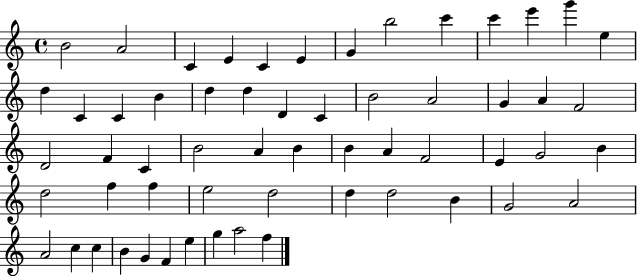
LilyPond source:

{
  \clef treble
  \time 4/4
  \defaultTimeSignature
  \key c \major
  b'2 a'2 | c'4 e'4 c'4 e'4 | g'4 b''2 c'''4 | c'''4 e'''4 g'''4 e''4 | \break d''4 c'4 c'4 b'4 | d''4 d''4 d'4 c'4 | b'2 a'2 | g'4 a'4 f'2 | \break d'2 f'4 c'4 | b'2 a'4 b'4 | b'4 a'4 f'2 | e'4 g'2 b'4 | \break d''2 f''4 f''4 | e''2 d''2 | d''4 d''2 b'4 | g'2 a'2 | \break a'2 c''4 c''4 | b'4 g'4 f'4 e''4 | g''4 a''2 f''4 | \bar "|."
}